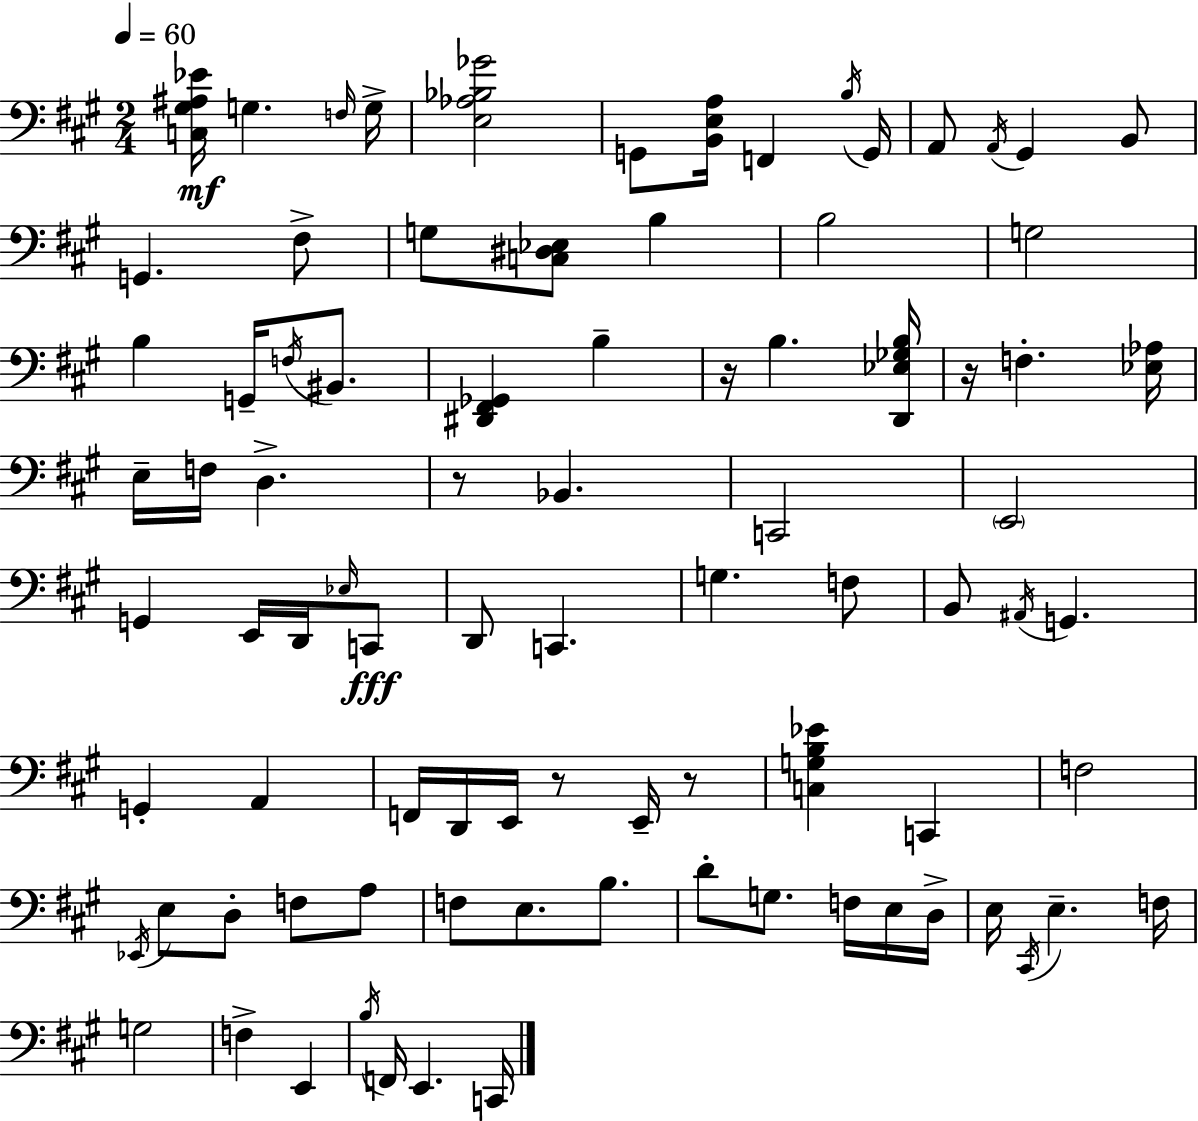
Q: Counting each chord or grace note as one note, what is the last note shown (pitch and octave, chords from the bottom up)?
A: C2